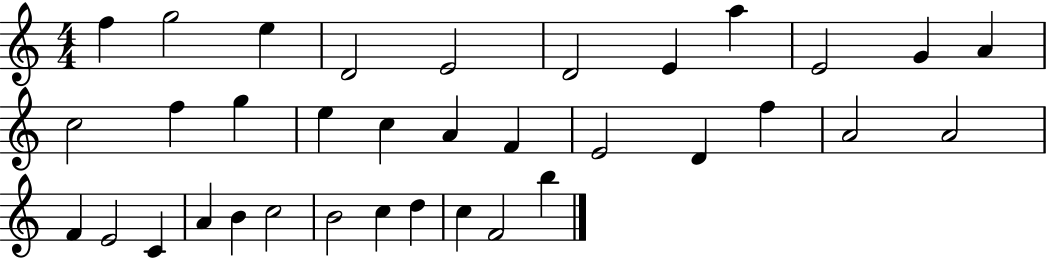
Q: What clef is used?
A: treble